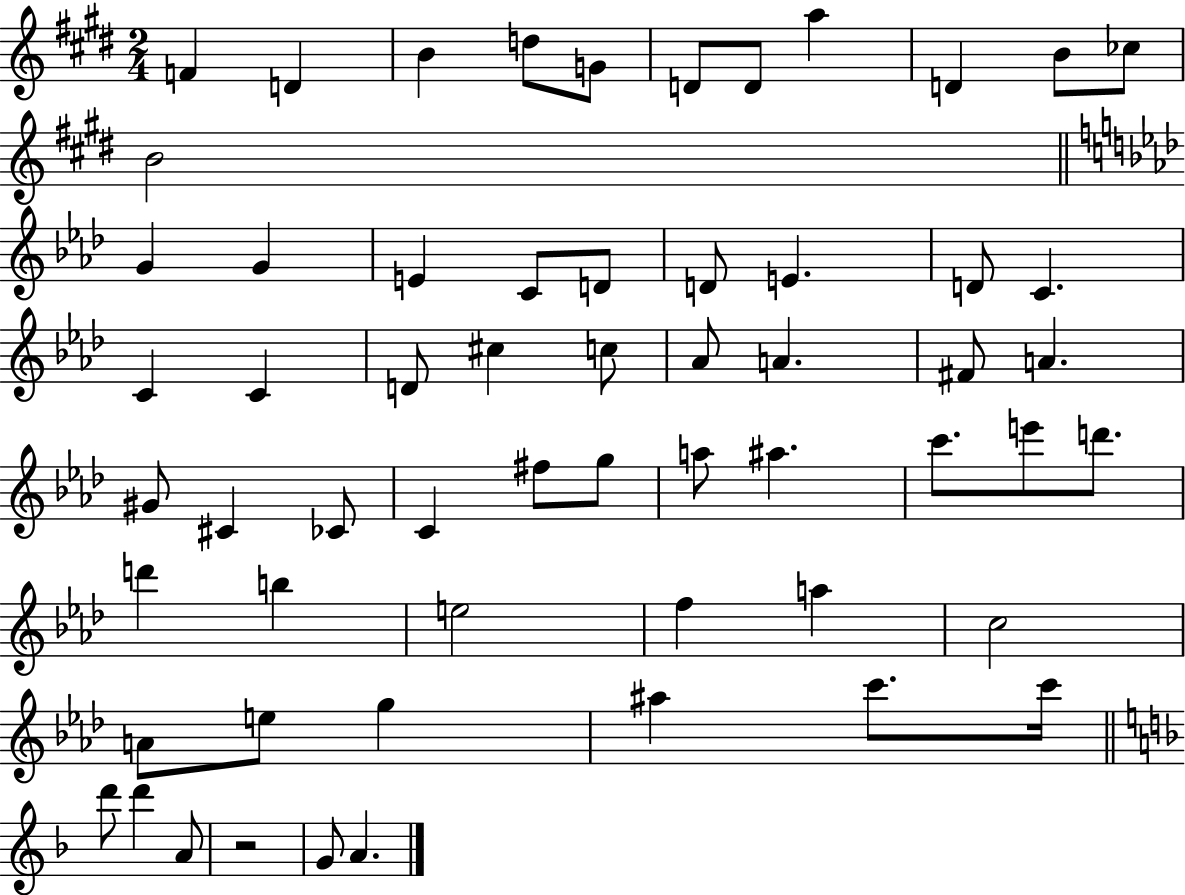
{
  \clef treble
  \numericTimeSignature
  \time 2/4
  \key e \major
  f'4 d'4 | b'4 d''8 g'8 | d'8 d'8 a''4 | d'4 b'8 ces''8 | \break b'2 | \bar "||" \break \key f \minor g'4 g'4 | e'4 c'8 d'8 | d'8 e'4. | d'8 c'4. | \break c'4 c'4 | d'8 cis''4 c''8 | aes'8 a'4. | fis'8 a'4. | \break gis'8 cis'4 ces'8 | c'4 fis''8 g''8 | a''8 ais''4. | c'''8. e'''8 d'''8. | \break d'''4 b''4 | e''2 | f''4 a''4 | c''2 | \break a'8 e''8 g''4 | ais''4 c'''8. c'''16 | \bar "||" \break \key f \major d'''8 d'''4 a'8 | r2 | g'8 a'4. | \bar "|."
}